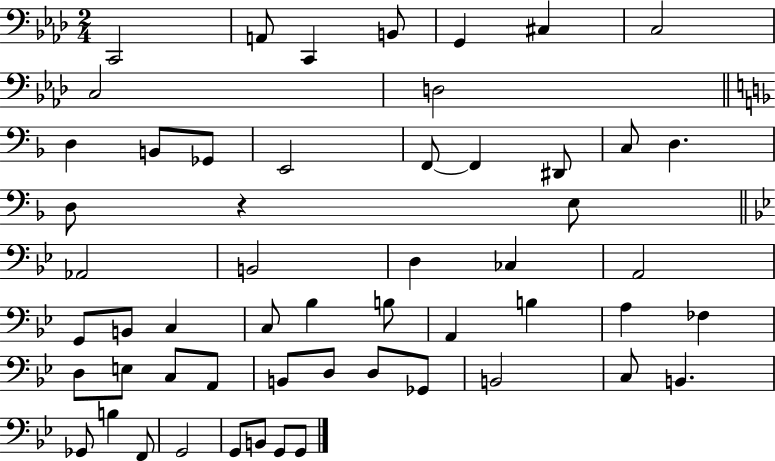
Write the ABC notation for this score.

X:1
T:
M:2/4
L:1/8
K:Ab clef=bass
C,,4 | =A,, C,,2 =B,, | G,,2 ^C,2 | C,4 |
C,4 | =D,4 ||
K:F clef=bass
D,2 =B,, _G,, | E,,4 | F,,- F,,2 ^D,, | C, D,3 |
D, z2 E, ||
K:Bb clef=bass
_A,,4 | =B,,4 | D,2 _C,2 | A,,4 |
G,, =B,, C,2 | C, B,2 =B, | A,,2 =B,2 | A,2 _F,2 |
D, =E, C, A,, | =B,, D, D, _G,, | =B,,4 | C, =B,,3 |
_G,, =B,2 F,, | G,,4 | G,, =B,, G,, G,, |]